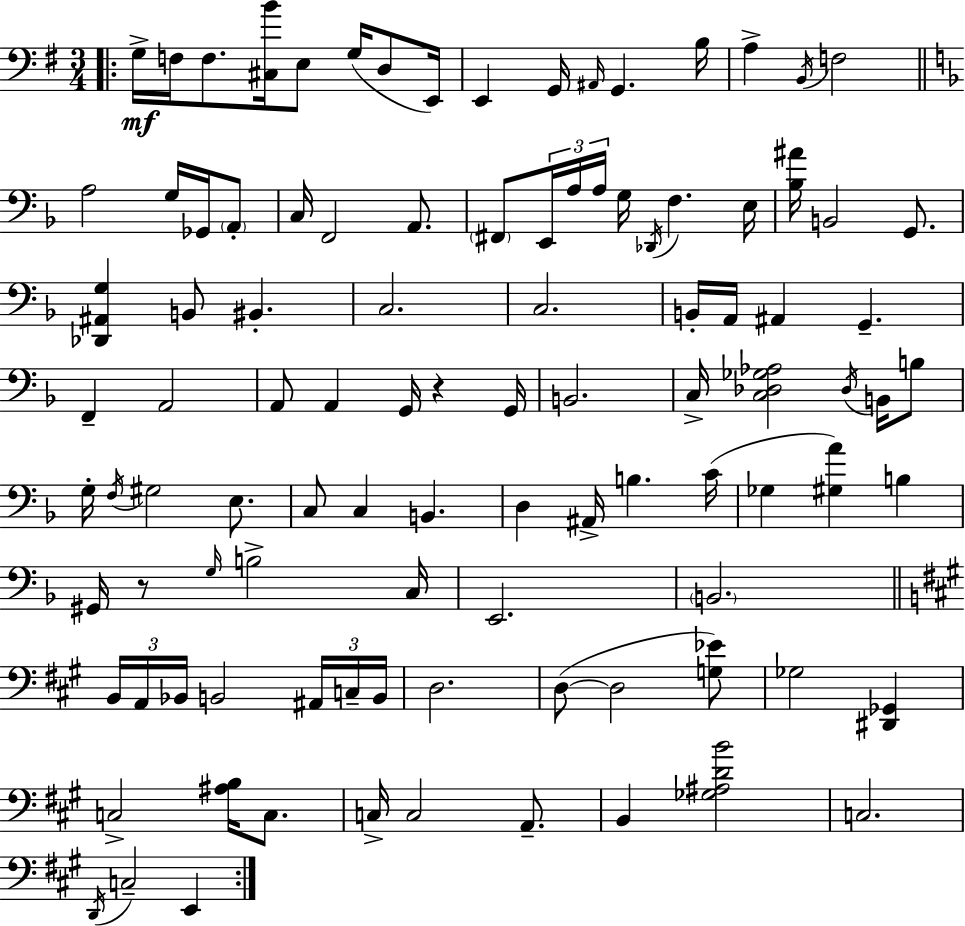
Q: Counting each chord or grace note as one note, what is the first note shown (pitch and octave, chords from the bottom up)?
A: G3